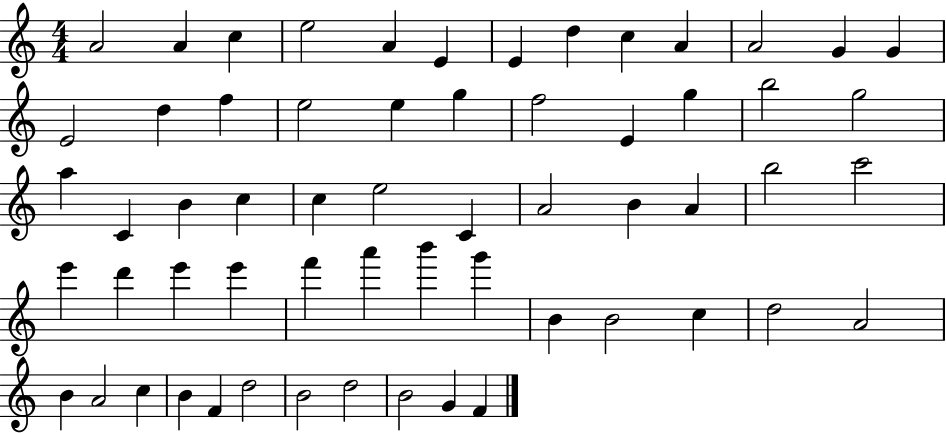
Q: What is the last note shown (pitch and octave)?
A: F4